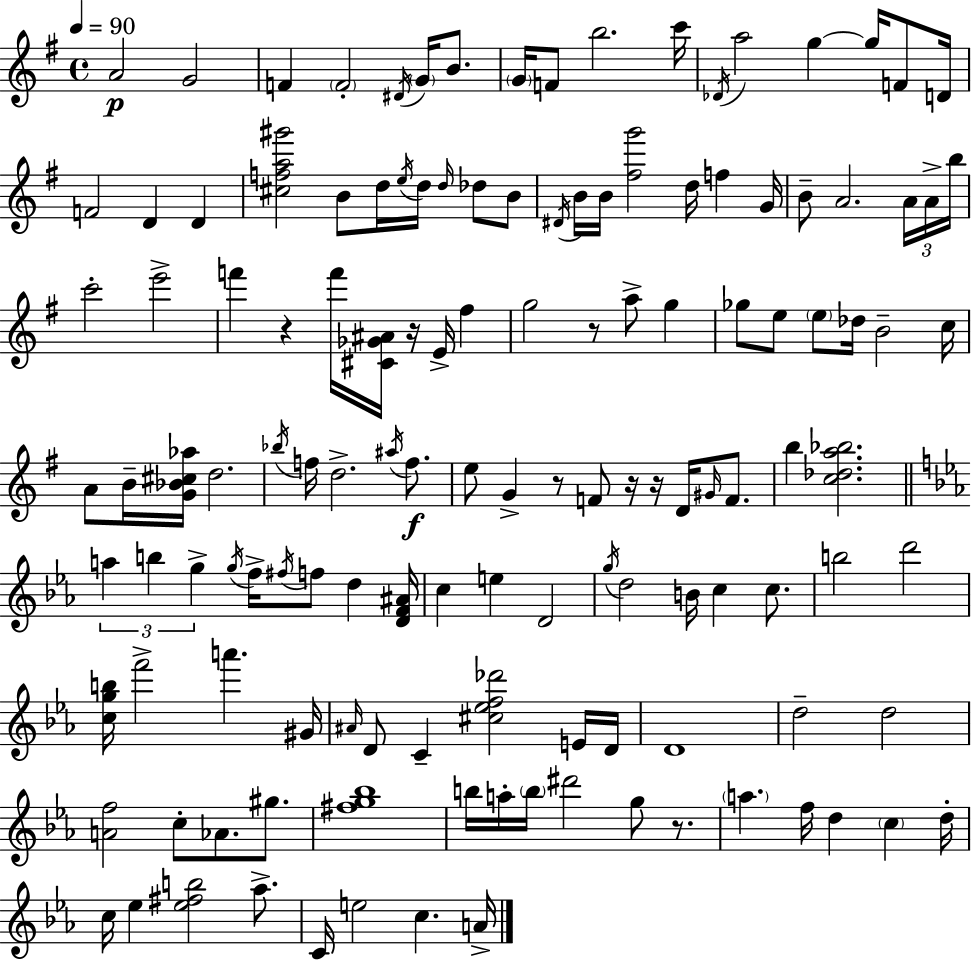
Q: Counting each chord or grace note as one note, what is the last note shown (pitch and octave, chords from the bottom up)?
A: A4